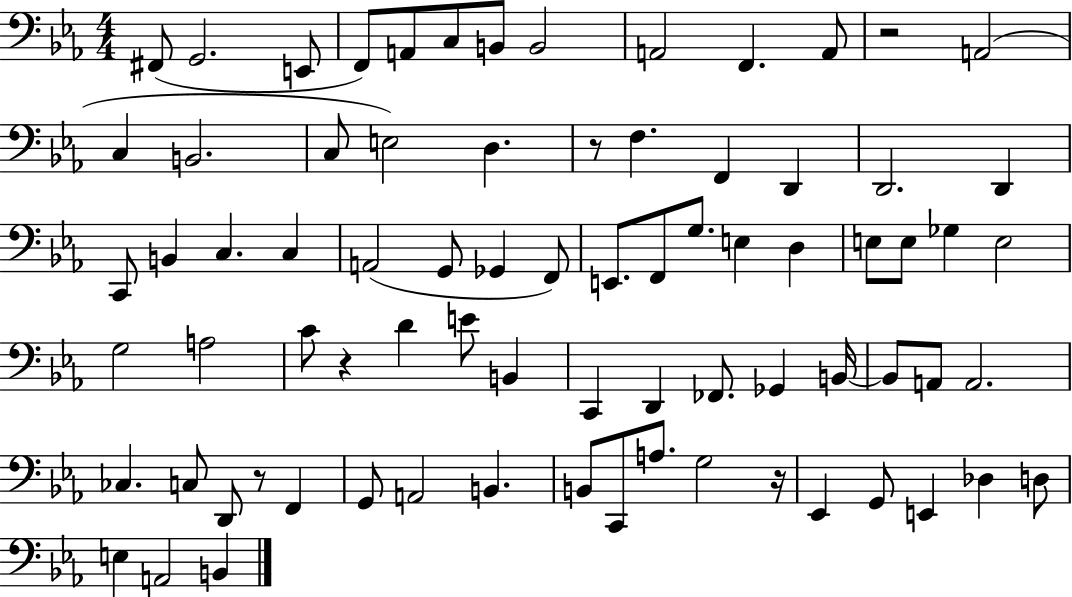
X:1
T:
M:4/4
L:1/8
K:Eb clef=bass
(^F,, G,,6 =E,, | F,,) =A,, C, =B,, =B,,4 | =A,,4 F,,3 =A,, | z4 (=A,,4 |
C,2 =B,,6 | C, =E,4) D,3 | z F,3 F,,2 D,,2 | D,,6 D,,2 |
C,, =B,,2 C,3 C,2 | (=A,,4 G,, _G,,2 F,,) | =E,,3/2 F,, G,3/2 =E,2 D,2 | =E, =E, _G,2 =E,4 |
G,4 =A,4 | C z2 D2 =E =B,,2 | C,,2 D,,2 _F,,3/2 _G,,2 =B,,/2- | =B,, =A,, =A,,6 |
_C,3 =C, D,, z F,,2 | G,, =A,,4 =B,,3 | =B,, C,, =A,3/2 G,4 z/2 | E,,2 G,, =E,,2 _D,2 =D, |
=E,2 =A,,4 =B,,2 |]